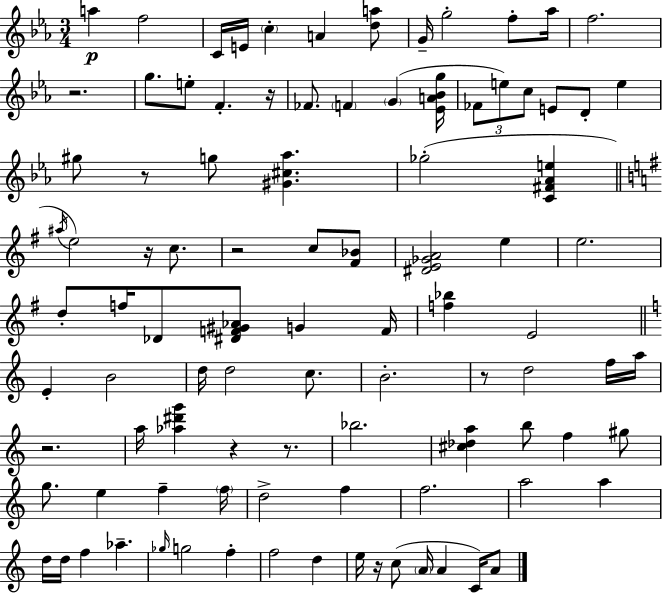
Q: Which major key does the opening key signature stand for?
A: Eb major